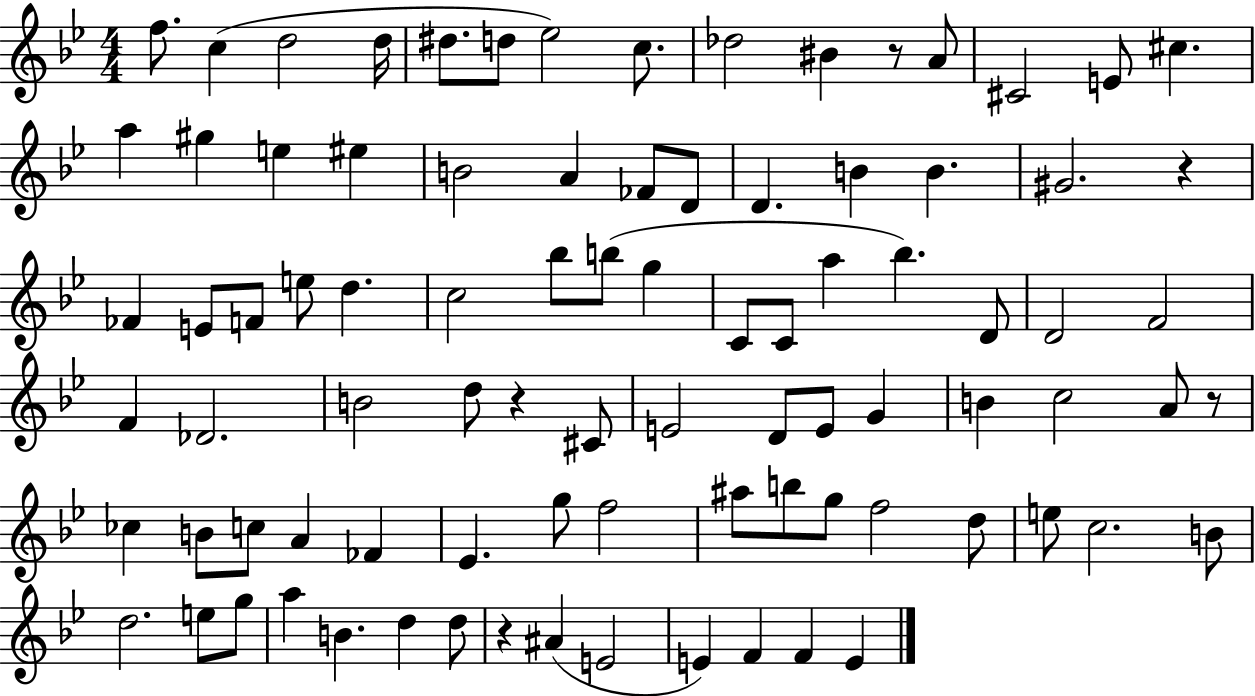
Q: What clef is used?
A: treble